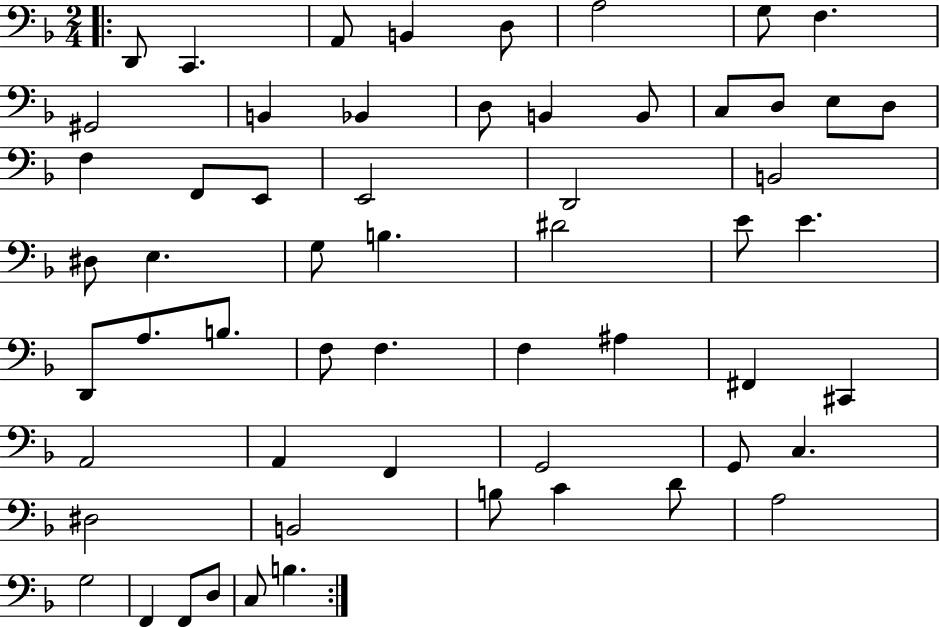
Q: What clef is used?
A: bass